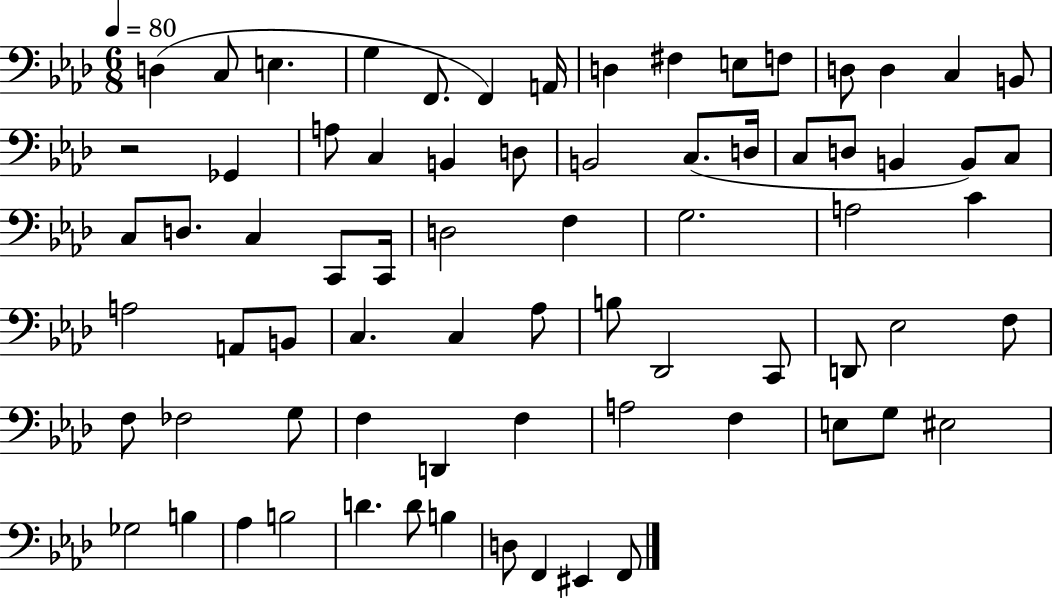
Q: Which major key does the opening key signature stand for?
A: Ab major